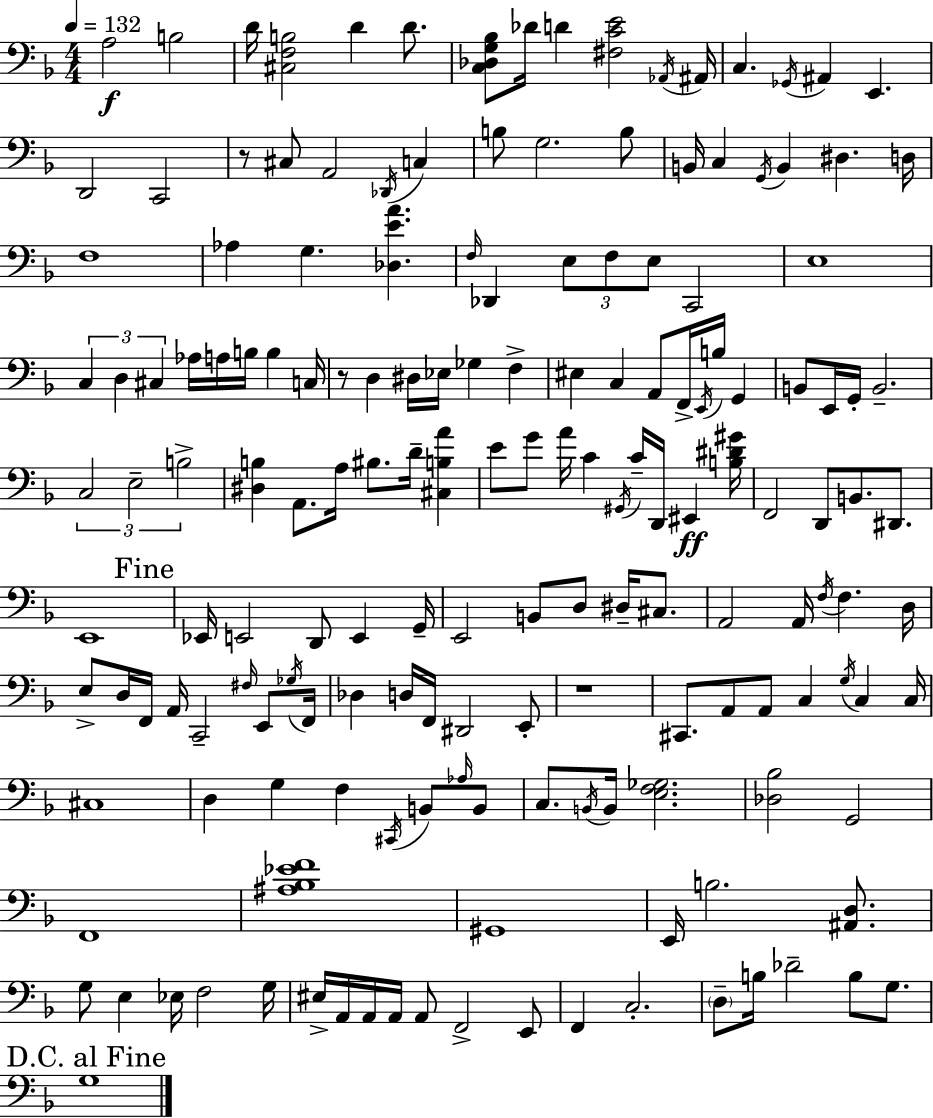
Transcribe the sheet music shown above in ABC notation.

X:1
T:
M:4/4
L:1/8
Q:1/4=132
K:F clef=bass
!f!A,4 =B,4 | D/2 [^C,F,=B,]4 D2 D3/2 | [C,_D,G,B,] _D/2 =D2 [^F,CE]4 {/_A,,/2} ^A,,/2 | C,3 {/_G,,/2} ^A,,2 E,,3 |
D,,4 C,,4 | z ^C, A,,4 {/_D,,/2} =C,2 | =B, G,6 =B, | =B,,/2 C,2 {/G,,/2} =B,,2 ^D,3 =D,/2 |
F,8 | _A,2 G,3 [_D,E=A]3 | {F,/2} _D,,2 (3E, F, E, C,,4 | E,8 |
(3C,2 D,2 ^C,2 _A,/2 =A,/2 =B,/2 =B,2 =C,/2 | z D,2 ^D,/2 _E,/2 _G,2 !accent!F,2 | ^E,2 C,2 A,, !accent!F,,/2 {/=E,,/2} =B,/2 G,,2 | =B,, E,,/2 .G,,/2 !tenuto!=B,,6 |
(3C,4 !tenuto!E,4 !accent!=B,4 | [^D,=B,]2 A,,3/2 A,/2 ^B,3/2 !tenuto!=D/2 [^C,=B,A]2 | E G A/2 C2 {/^G,,/2} !tenuto!C/2 D,,/2 !ff!^E,,2 [=B,^D^G]/2 | F,,4 D,, =B,,3/2 ^D,,3/2 |
E,,8 "^Fine"| _E,,/2 =E,,4 D,, =E,,2 !tenuto!G,,/2 | E,,4 =B,, D, !tenuto!^D,/2 ^C,3/2 | A,,4 A,,/2 {/F,/2} F,3 D,/2 |
!accent!E, D,/2 F,,/2 A,,/2 !tenuto!C,,4 {^F,/2} E,, {/_G,/2} =F,,/2 | _D,2 =D,/2 F,,/2 ^D,,4 .E,, | z8 | ^C,,3/2 A,, A,, =C,2 {/G,/2} =C,2 =C,/2 |
^C,8 | D,2 G,2 F,2 {/^C,,/2} =B,, {_A,/2} =B,, | C,3/2 {/=B,,/2} =B,,/2 [E,F,_G,]6 | [_D,B,]4 G,,4 |
F,,8 | [^A,B,_EF]8 | ^G,,8 | E,,/2 =B,6 [^A,,D,]3/2 |
G, E,2 _E,/2 F,4 G,/2 | !accent!^E,/2 A,,/2 A,,/2 A,,/2 A,, !accent!F,,4 =E,, | F,,2 .C,6 | !tenuto!D, =B,/2 !tenuto!_D4 =B, G,3/2 |
G,8 "^D.C. al Fine"|]